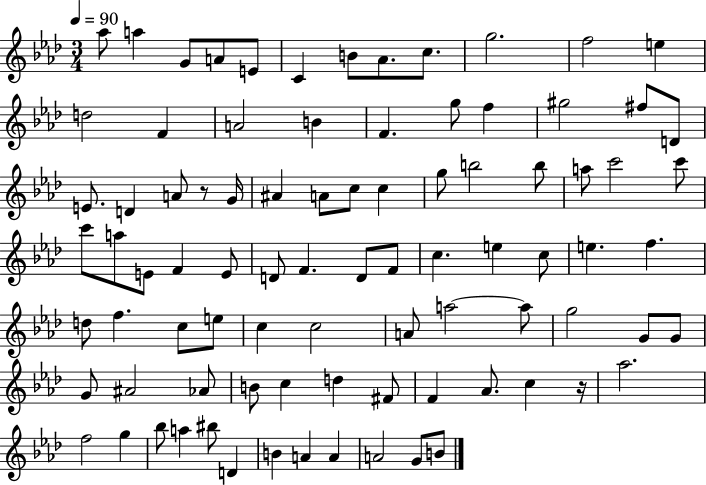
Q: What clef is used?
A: treble